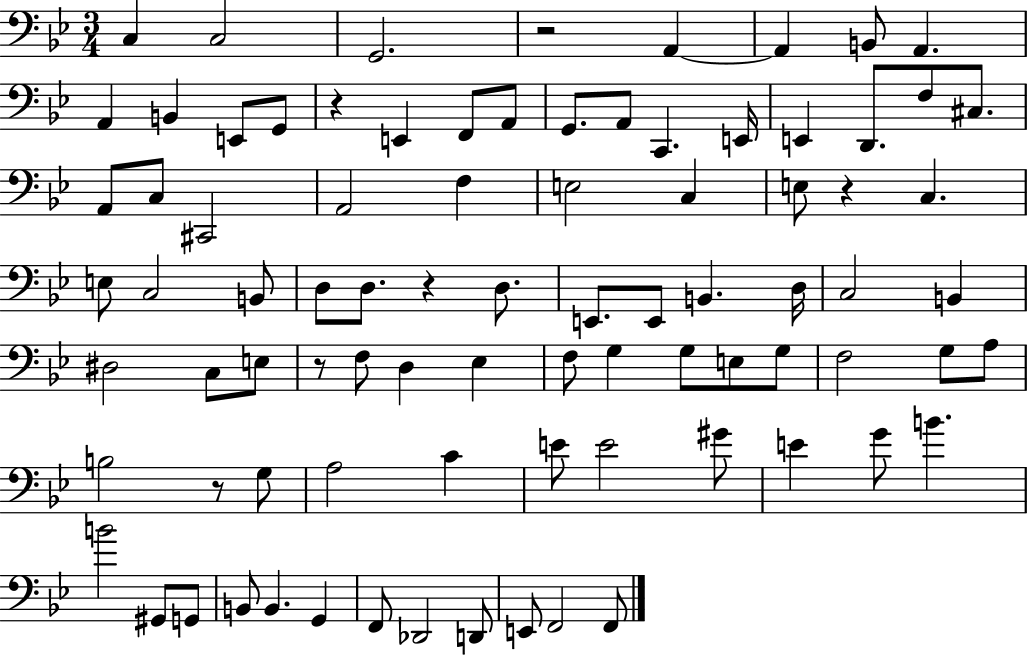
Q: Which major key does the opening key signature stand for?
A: Bb major